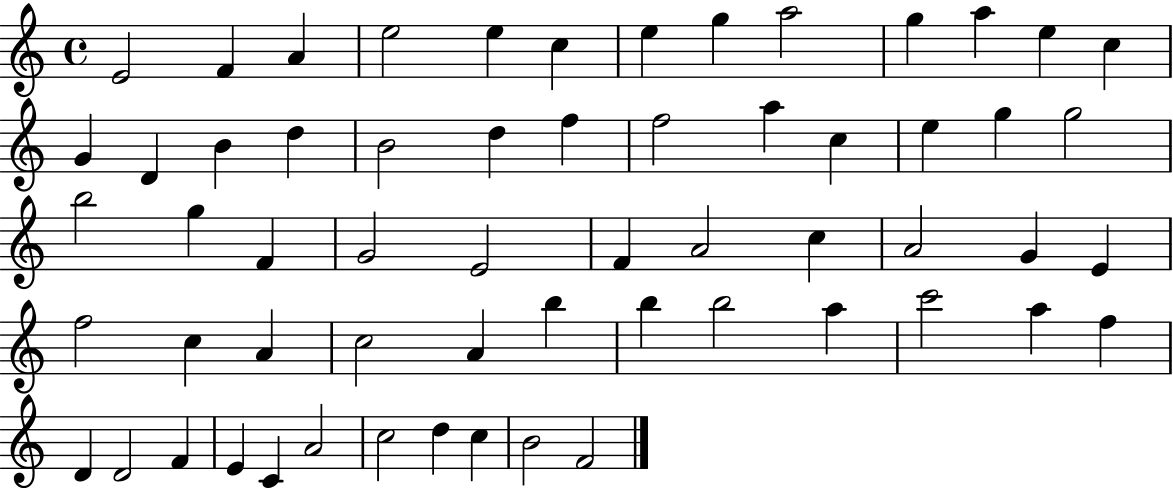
X:1
T:
M:C
L:1/8
K:C
E4 F2 A2 | e4 e2 c2 | e2 g2 a4 | g2 a2 e2 c2 |
G2 D2 B2 d2 | B4 d2 f2 | f4 a2 c2 | e2 g2 g4 |
b4 g2 F2 | G4 E4 | F2 A4 c2 | A4 G2 E2 |
f4 c2 A2 | c4 A2 b2 | b2 b4 a2 | c'4 a2 f2 |
D2 D4 F2 | E2 C2 A4 | c4 d2 c2 | B4 F4 |]